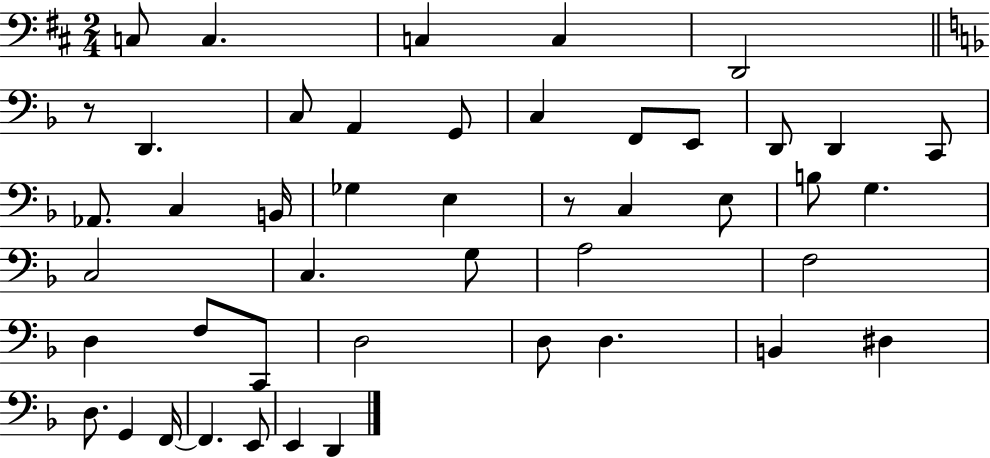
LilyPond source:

{
  \clef bass
  \numericTimeSignature
  \time 2/4
  \key d \major
  c8 c4. | c4 c4 | d,2 | \bar "||" \break \key f \major r8 d,4. | c8 a,4 g,8 | c4 f,8 e,8 | d,8 d,4 c,8 | \break aes,8. c4 b,16 | ges4 e4 | r8 c4 e8 | b8 g4. | \break c2 | c4. g8 | a2 | f2 | \break d4 f8 c,8 | d2 | d8 d4. | b,4 dis4 | \break d8. g,4 f,16~ | f,4. e,8 | e,4 d,4 | \bar "|."
}